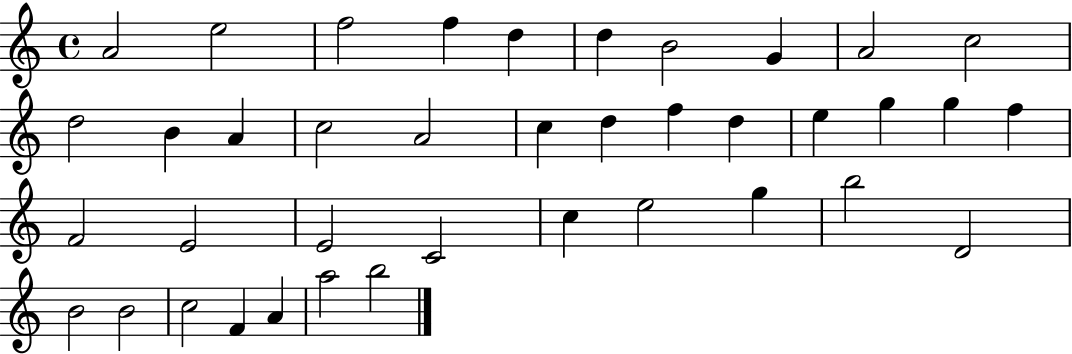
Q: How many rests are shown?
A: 0